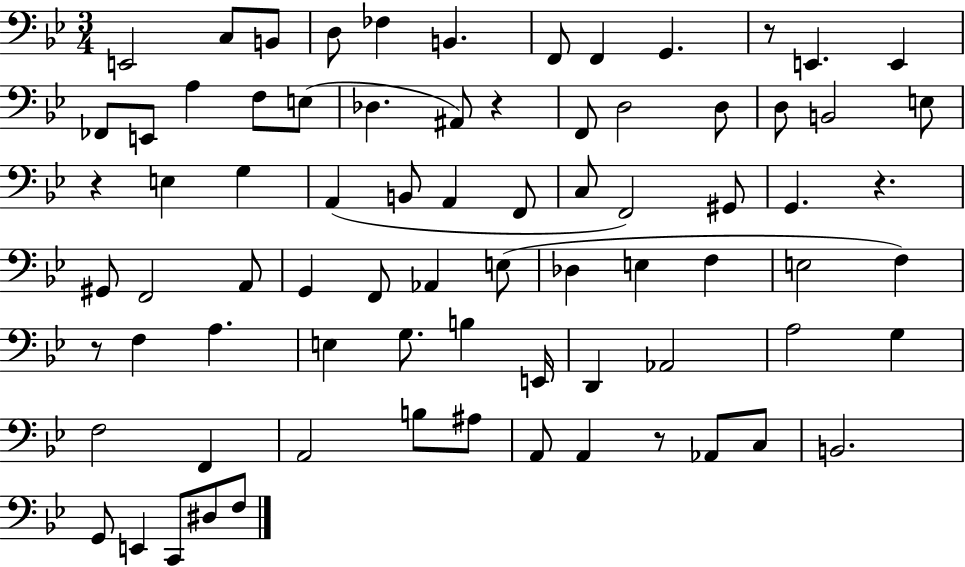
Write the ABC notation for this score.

X:1
T:
M:3/4
L:1/8
K:Bb clef=bass
=E,,4 C, =B,, | D, _F,2 =B,,3 | F,, F,,2 G,,3 | z =E,,3 =E,,2 |
_F,, =E,, A,2 =F, (=E, | _D,3 ^A,,) z2 | F,, D,4 D, | D, =B,,4 =E, |
z2 =E,2 G,2 | (A,,2 =B,, A,,2 F,, | C, F,,4) ^G,, | G,,3 z3 |
^G,, F,,4 A,, | G,,2 F,, _A,,2 (=E, | _D,2 =E,2 F,2 | =E,4 F,2) |
z F,2 A,3 | =E,2 G,3/2 =B,2 =E,,/2 | D,,2 _A,,4 | A,4 G,2 |
F,4 F,,2 | A,,4 =B, ^A, | A,, A,,2 z _A,, C, | =B,,6 |
G,, =E,,2 C,, ^D, F, |]